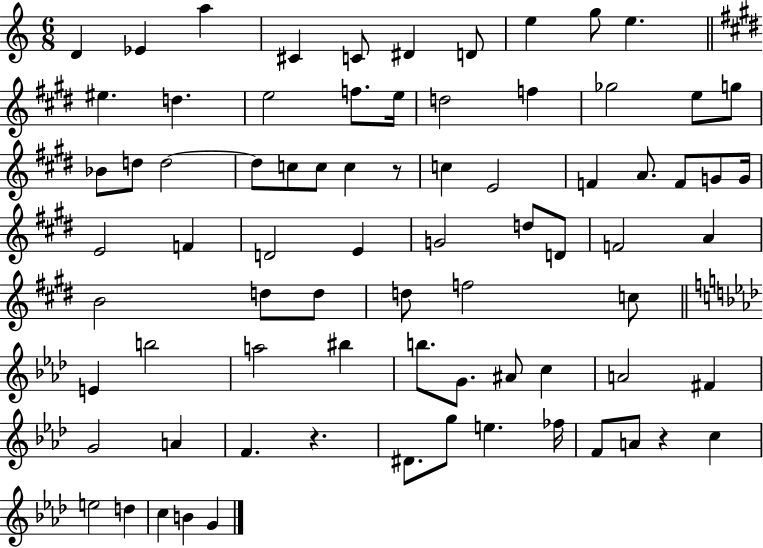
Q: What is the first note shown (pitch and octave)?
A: D4